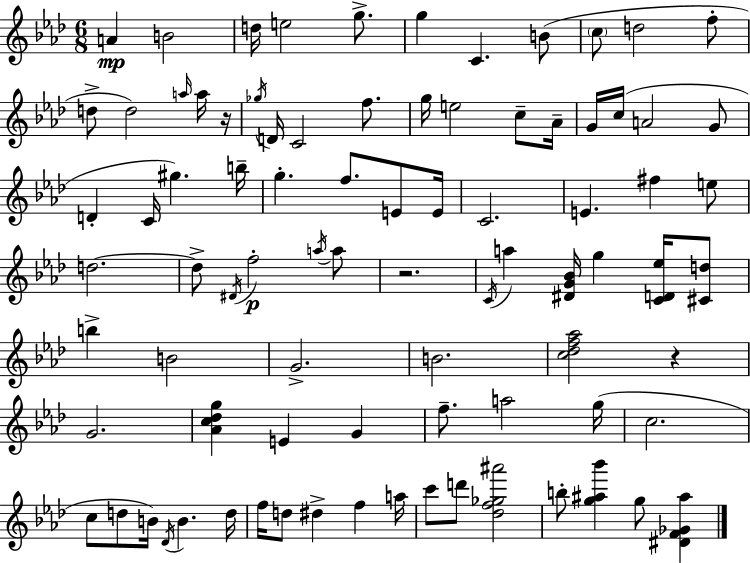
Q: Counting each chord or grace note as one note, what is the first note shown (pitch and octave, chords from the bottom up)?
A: A4